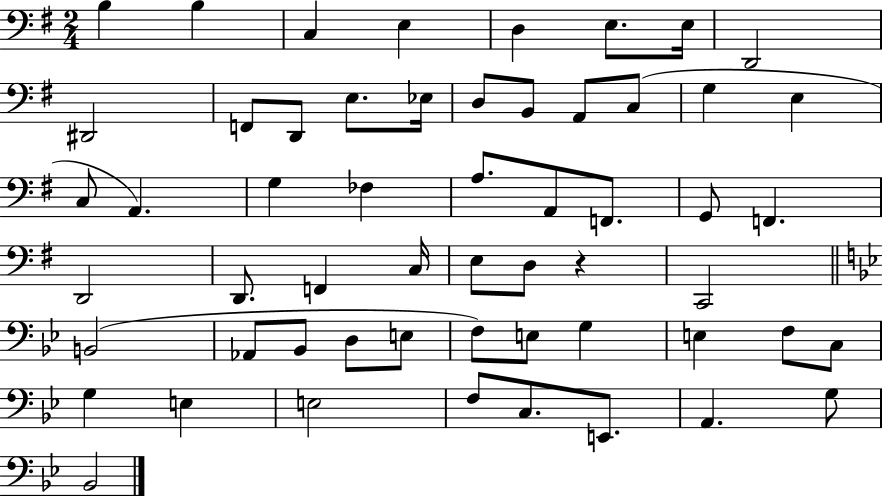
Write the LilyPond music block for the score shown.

{
  \clef bass
  \numericTimeSignature
  \time 2/4
  \key g \major
  b4 b4 | c4 e4 | d4 e8. e16 | d,2 | \break dis,2 | f,8 d,8 e8. ees16 | d8 b,8 a,8 c8( | g4 e4 | \break c8 a,4.) | g4 fes4 | a8. a,8 f,8. | g,8 f,4. | \break d,2 | d,8. f,4 c16 | e8 d8 r4 | c,2 | \break \bar "||" \break \key bes \major b,2( | aes,8 bes,8 d8 e8 | f8) e8 g4 | e4 f8 c8 | \break g4 e4 | e2 | f8 c8. e,8. | a,4. g8 | \break bes,2 | \bar "|."
}